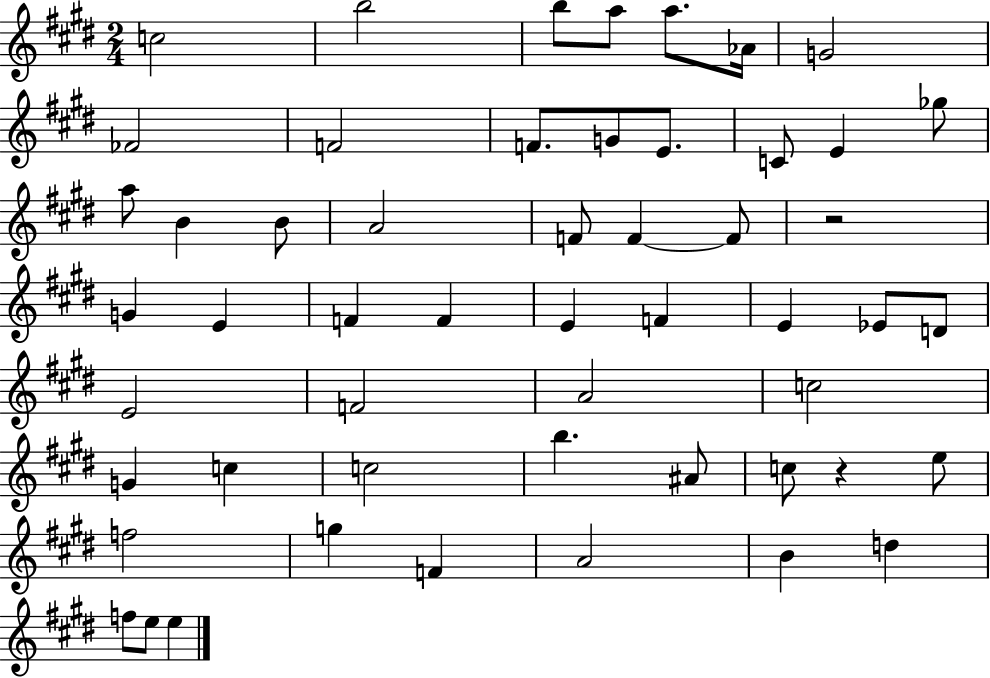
X:1
T:
M:2/4
L:1/8
K:E
=c4 | b4 | b a a3/2 _A/2 | =G4 |
_F4 | =F4 | =F3/2 =G E3/2 | =C E2 _g |
a B2 B | A4 | =F =F2- =F | z4 |
=G2 E2 | =F2 =F2 | E2 =F2 | E2 _E =D |
E4 | =F4 | A4 | =c4 |
=G2 =c2 | =c4 | b3 ^A | =c z2 e |
=f4 | =g2 =F2 | A4 | B2 =d2 |
=f e e2 |]